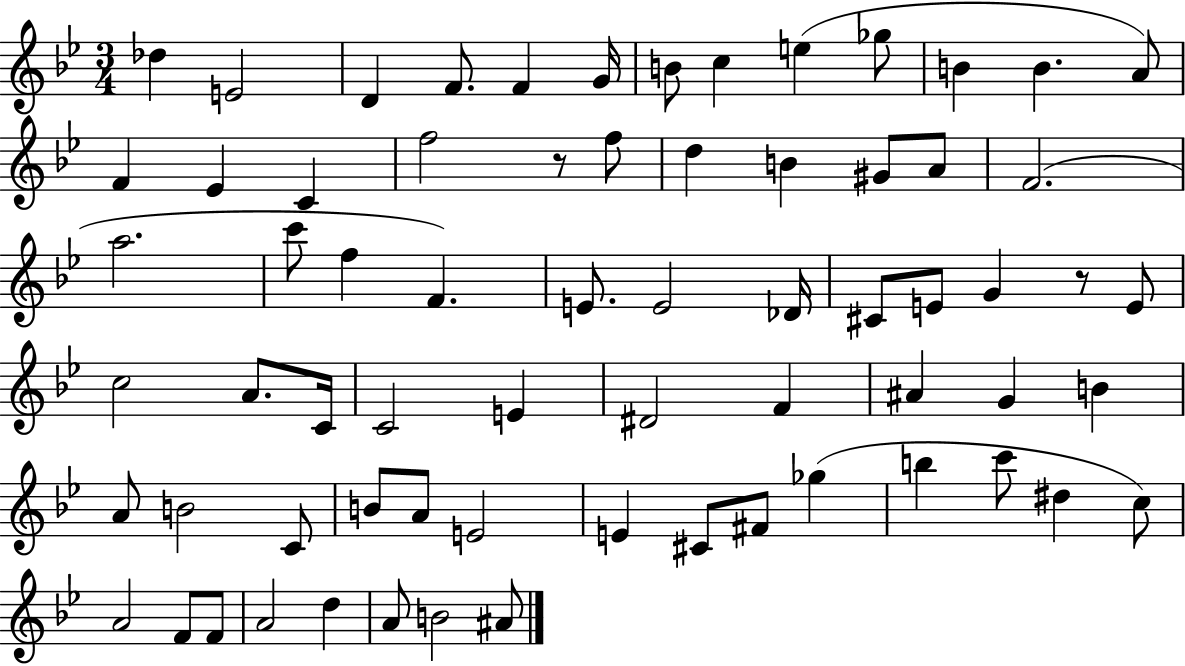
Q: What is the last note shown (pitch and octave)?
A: A#4